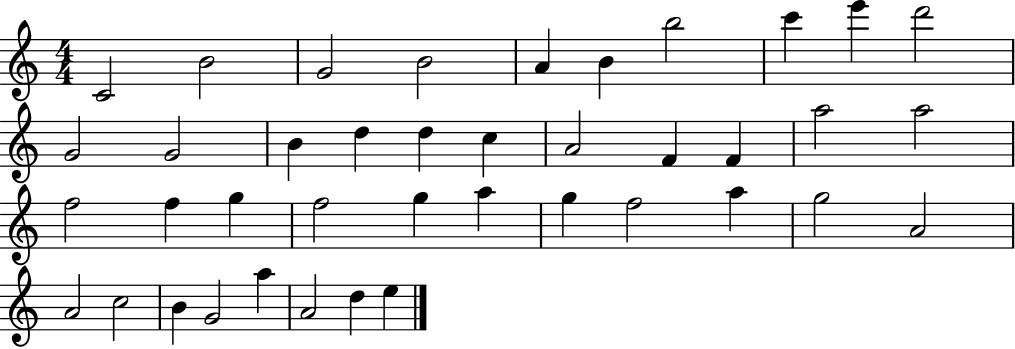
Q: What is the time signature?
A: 4/4